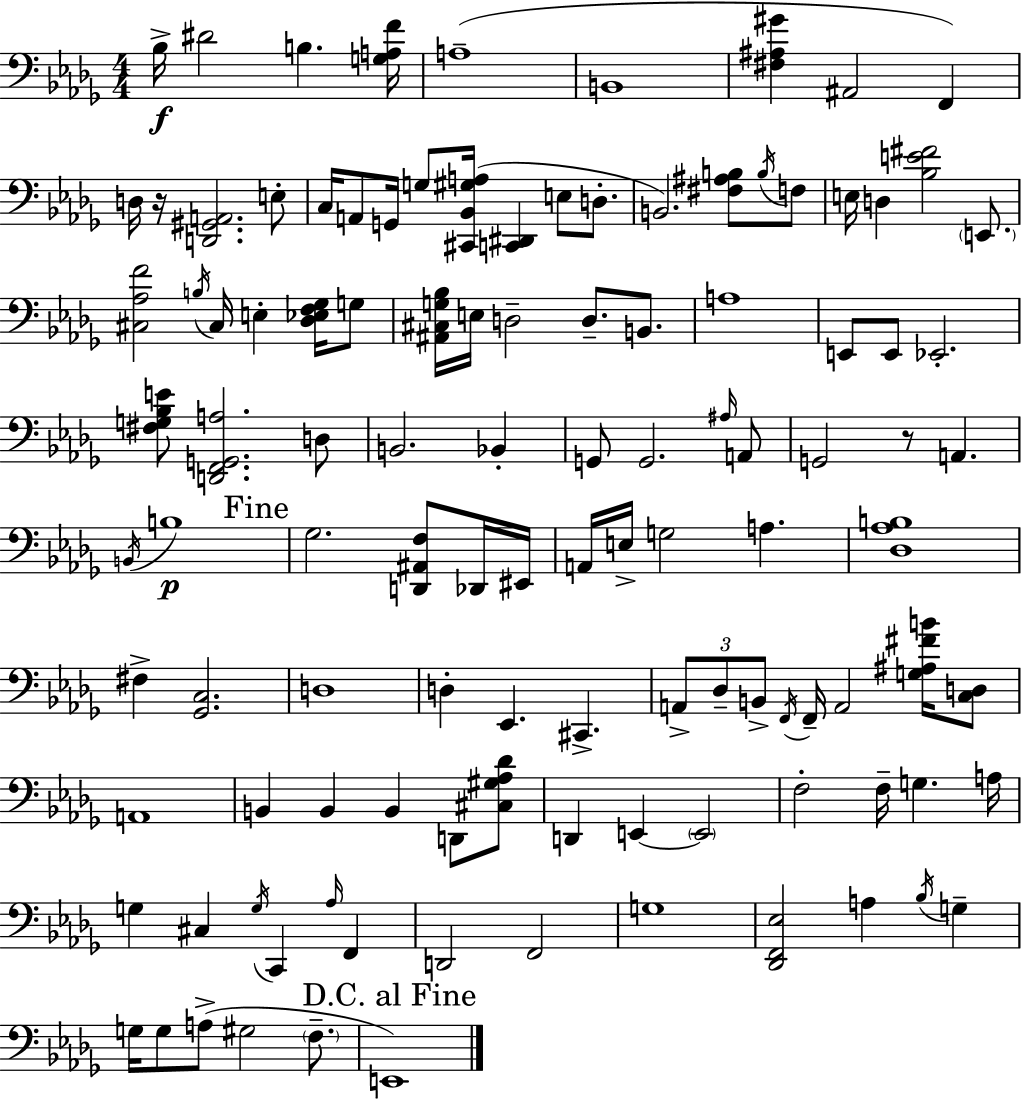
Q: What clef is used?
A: bass